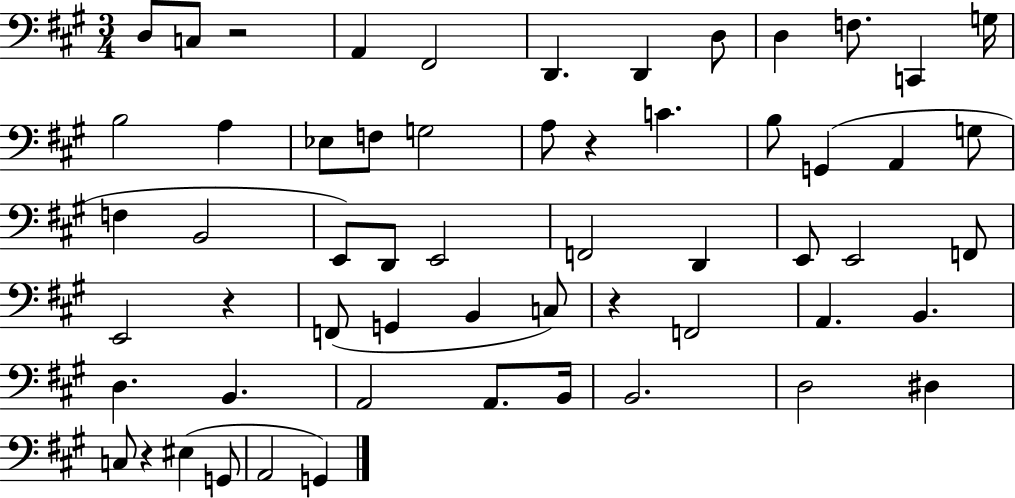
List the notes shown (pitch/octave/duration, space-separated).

D3/e C3/e R/h A2/q F#2/h D2/q. D2/q D3/e D3/q F3/e. C2/q G3/s B3/h A3/q Eb3/e F3/e G3/h A3/e R/q C4/q. B3/e G2/q A2/q G3/e F3/q B2/h E2/e D2/e E2/h F2/h D2/q E2/e E2/h F2/e E2/h R/q F2/e G2/q B2/q C3/e R/q F2/h A2/q. B2/q. D3/q. B2/q. A2/h A2/e. B2/s B2/h. D3/h D#3/q C3/e R/q E#3/q G2/e A2/h G2/q